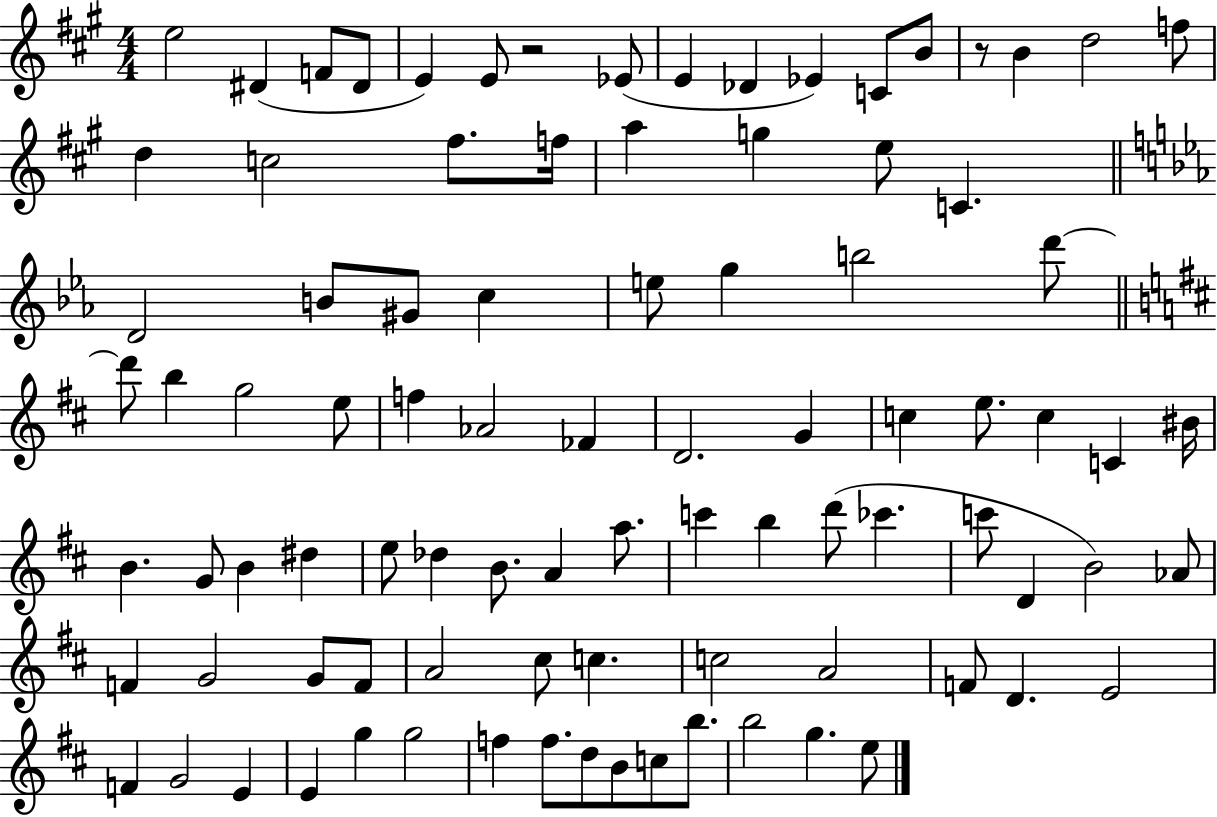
E5/h D#4/q F4/e D#4/e E4/q E4/e R/h Eb4/e E4/q Db4/q Eb4/q C4/e B4/e R/e B4/q D5/h F5/e D5/q C5/h F#5/e. F5/s A5/q G5/q E5/e C4/q. D4/h B4/e G#4/e C5/q E5/e G5/q B5/h D6/e D6/e B5/q G5/h E5/e F5/q Ab4/h Fb4/q D4/h. G4/q C5/q E5/e. C5/q C4/q B#4/s B4/q. G4/e B4/q D#5/q E5/e Db5/q B4/e. A4/q A5/e. C6/q B5/q D6/e Cb6/q. C6/e D4/q B4/h Ab4/e F4/q G4/h G4/e F4/e A4/h C#5/e C5/q. C5/h A4/h F4/e D4/q. E4/h F4/q G4/h E4/q E4/q G5/q G5/h F5/q F5/e. D5/e B4/e C5/e B5/e. B5/h G5/q. E5/e